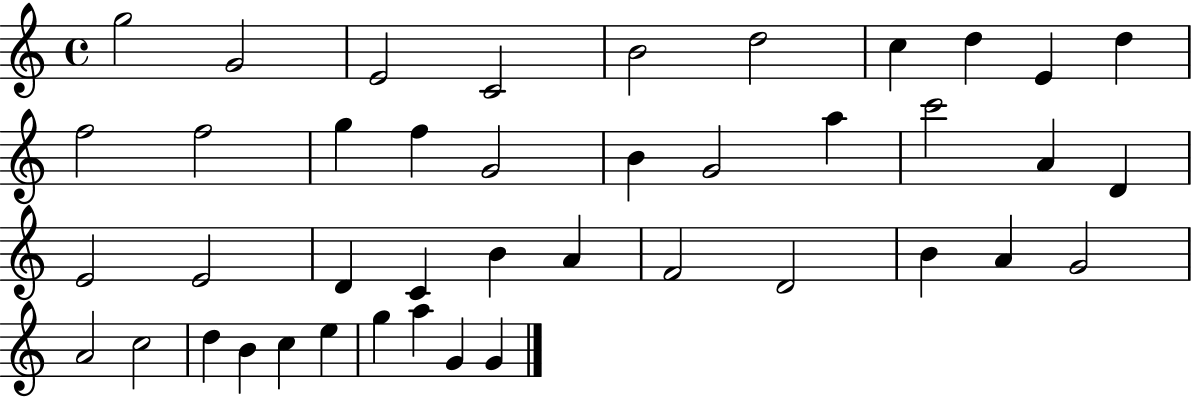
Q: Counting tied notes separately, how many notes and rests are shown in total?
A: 42